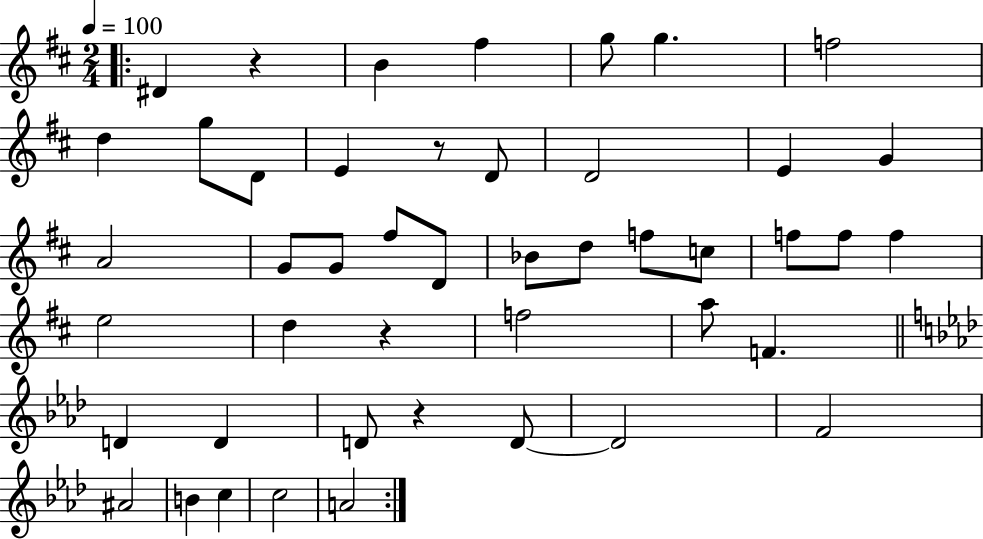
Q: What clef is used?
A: treble